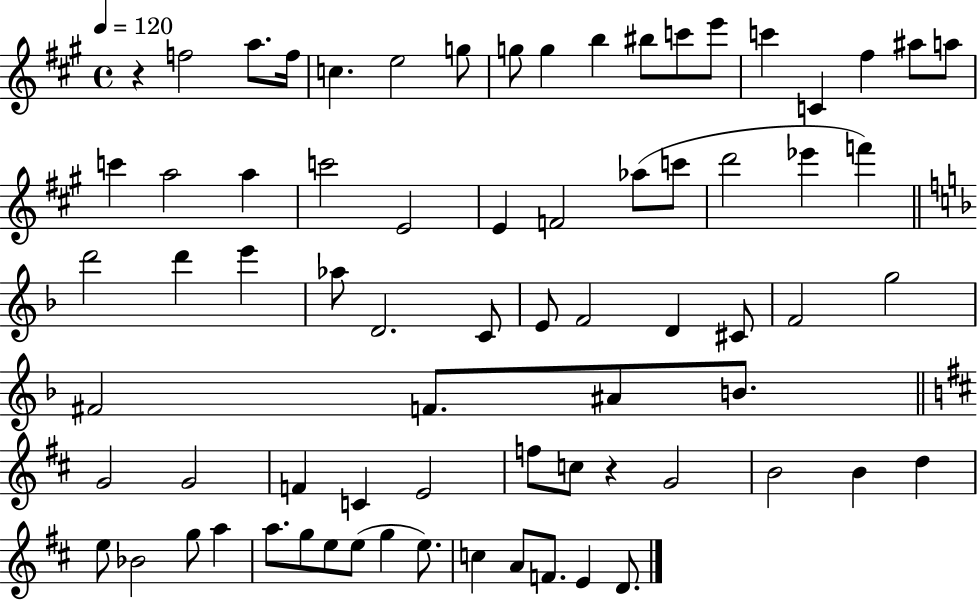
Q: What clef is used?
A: treble